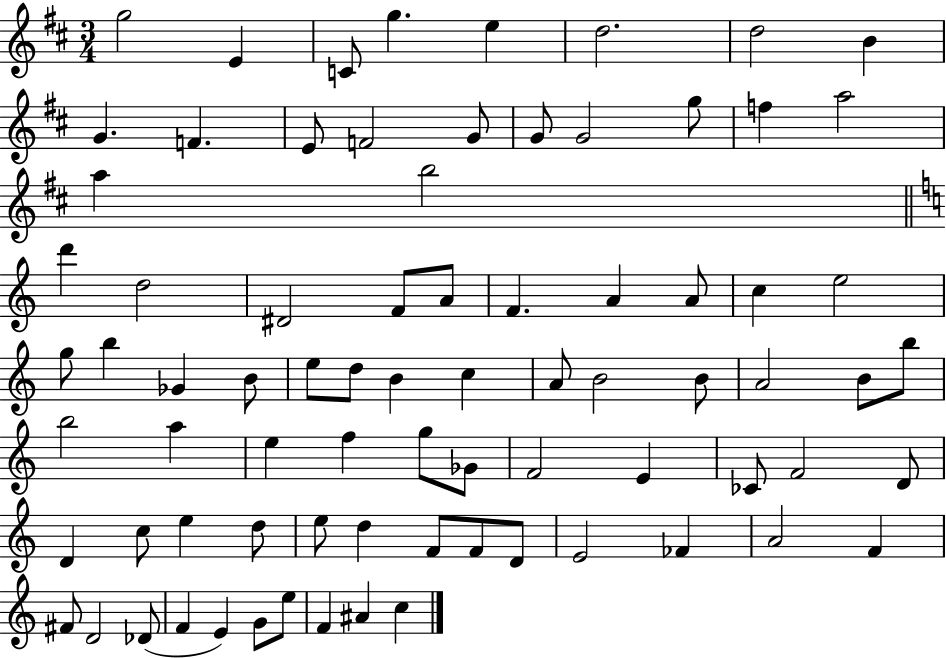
G5/h E4/q C4/e G5/q. E5/q D5/h. D5/h B4/q G4/q. F4/q. E4/e F4/h G4/e G4/e G4/h G5/e F5/q A5/h A5/q B5/h D6/q D5/h D#4/h F4/e A4/e F4/q. A4/q A4/e C5/q E5/h G5/e B5/q Gb4/q B4/e E5/e D5/e B4/q C5/q A4/e B4/h B4/e A4/h B4/e B5/e B5/h A5/q E5/q F5/q G5/e Gb4/e F4/h E4/q Cb4/e F4/h D4/e D4/q C5/e E5/q D5/e E5/e D5/q F4/e F4/e D4/e E4/h Fb4/q A4/h F4/q F#4/e D4/h Db4/e F4/q E4/q G4/e E5/e F4/q A#4/q C5/q